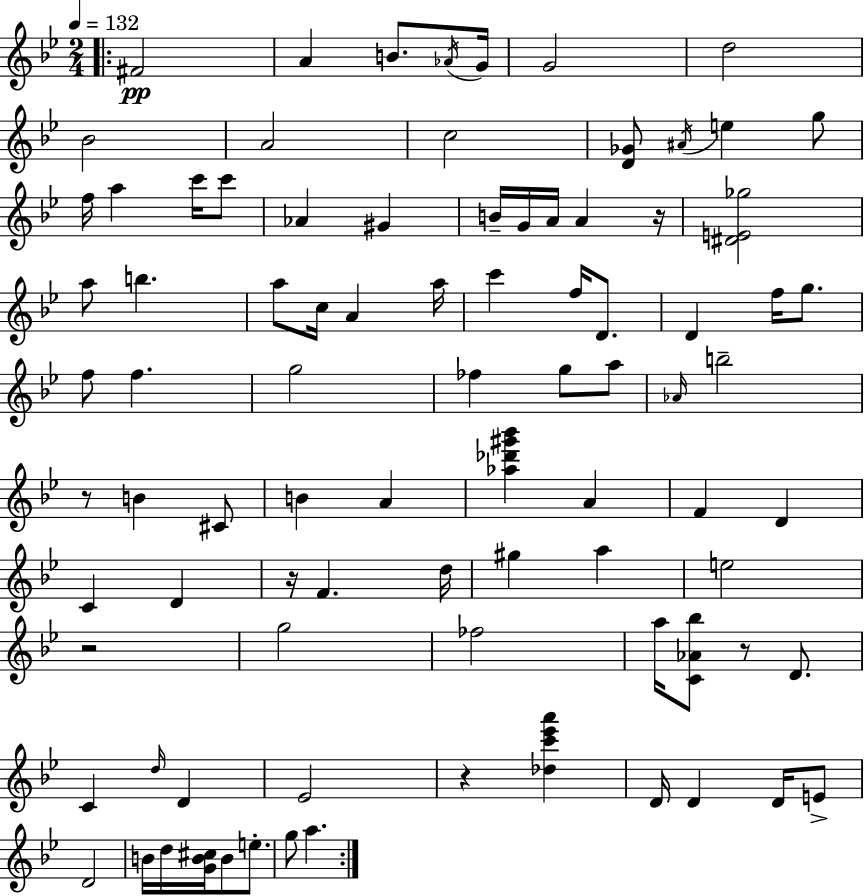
{
  \clef treble
  \numericTimeSignature
  \time 2/4
  \key g \minor
  \tempo 4 = 132
  \repeat volta 2 { \bar ".|:" fis'2\pp | a'4 b'8. \acciaccatura { aes'16 } g'16 | g'2 | d''2 | \break bes'2 | a'2 | c''2 | <d' ges'>8 \acciaccatura { ais'16 } e''4 g''8 | \break f''16 a''4 c'''16 c'''8 | aes'4 gis'4 | b'16-- g'16 a'16 a'4 r16 | <dis' e' ges''>2 | \break a''8 b''4. | a''8 c''16 a'4 a''16 | c'''4 f''16 d'8. | d'4 f''16 g''8. | \break f''8 f''4. | g''2 | fes''4 g''8 a''8 | \grace { aes'16 } b''2-- | \break r8 b'4 cis'8 | b'4 a'4 | <aes'' des''' gis''' bes'''>4 a'4 | f'4 d'4 | \break c'4 d'4 | r16 f'4. d''16 | gis''4 a''4 | e''2 | \break r2 | g''2 | fes''2 | a''16 <c' aes' bes''>8 r8 d'8. | \break c'4 \grace { d''16 } d'4 | ees'2 | r4 <des'' c''' ees''' a'''>4 | d'16 d'4 d'16 e'8-> | \break d'2 | b'16 d''16 <g' b' cis''>16 b'8 e''8.-. | g''8 a''4. | }
}